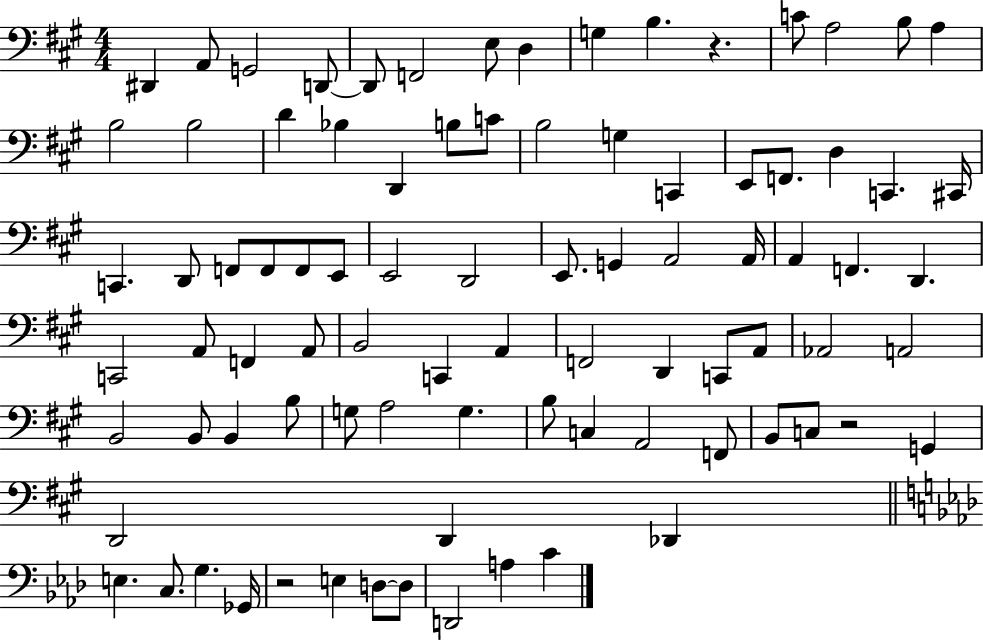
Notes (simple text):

D#2/q A2/e G2/h D2/e D2/e F2/h E3/e D3/q G3/q B3/q. R/q. C4/e A3/h B3/e A3/q B3/h B3/h D4/q Bb3/q D2/q B3/e C4/e B3/h G3/q C2/q E2/e F2/e. D3/q C2/q. C#2/s C2/q. D2/e F2/e F2/e F2/e E2/e E2/h D2/h E2/e. G2/q A2/h A2/s A2/q F2/q. D2/q. C2/h A2/e F2/q A2/e B2/h C2/q A2/q F2/h D2/q C2/e A2/e Ab2/h A2/h B2/h B2/e B2/q B3/e G3/e A3/h G3/q. B3/e C3/q A2/h F2/e B2/e C3/e R/h G2/q D2/h D2/q Db2/q E3/q. C3/e. G3/q. Gb2/s R/h E3/q D3/e D3/e D2/h A3/q C4/q